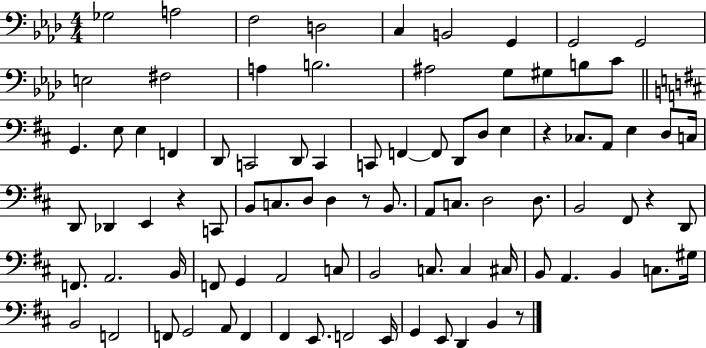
Gb3/h A3/h F3/h D3/h C3/q B2/h G2/q G2/h G2/h E3/h F#3/h A3/q B3/h. A#3/h G3/e G#3/e B3/e C4/e G2/q. E3/e E3/q F2/q D2/e C2/h D2/e C2/q C2/e F2/q F2/e D2/e D3/e E3/q R/q Cb3/e. A2/e E3/q D3/e C3/s D2/e Db2/q E2/q R/q C2/e B2/e C3/e. D3/e D3/q R/e B2/e. A2/e C3/e. D3/h D3/e. B2/h F#2/e R/q D2/e F2/e. A2/h. B2/s F2/e G2/q A2/h C3/e B2/h C3/e. C3/q C#3/s B2/e A2/q. B2/q C3/e. G#3/s B2/h F2/h F2/e G2/h A2/e F2/q F#2/q E2/e. F2/h E2/s G2/q E2/e D2/q B2/q R/e